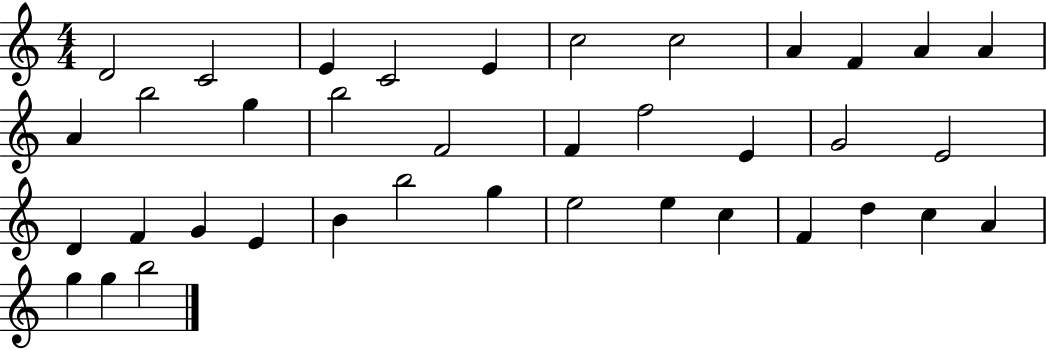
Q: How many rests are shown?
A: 0